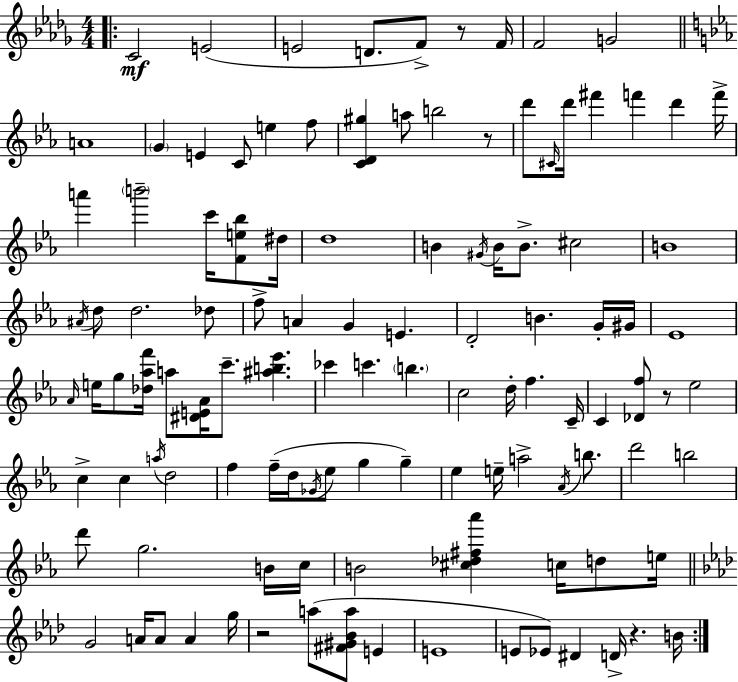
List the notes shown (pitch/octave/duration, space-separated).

C4/h E4/h E4/h D4/e. F4/e R/e F4/s F4/h G4/h A4/w G4/q E4/q C4/e E5/q F5/e [C4,D4,G#5]/q A5/e B5/h R/e D6/e {C#4/s} D6/s F#6/q F6/q D6/q F6/s A6/q B6/h C6/s [F4,E5,Bb5]/e D#5/s D5/w B4/q {G#4/s} B4/s B4/e. C#5/h B4/w {A#4/s} D5/e D5/h. Db5/e F5/e A4/q G4/q E4/q. D4/h B4/q. G4/s G#4/s Eb4/w {Ab4/s} E5/s G5/e [Db5,Ab5,F6]/s A5/e [D#4,E4,Ab4]/s C6/e. [A#5,B5,Eb6]/q. Cb6/q C6/q. B5/q. C5/h D5/s F5/q. C4/s C4/q [Db4,F5]/e R/e Eb5/h C5/q C5/q {A5/s} D5/h F5/q F5/s D5/s {Gb4/s} Eb5/e G5/q G5/q Eb5/q E5/s A5/h {Ab4/s} B5/e. D6/h B5/h D6/e G5/h. B4/s C5/s B4/h [C#5,Db5,F#5,Ab6]/q C5/s D5/e E5/s G4/h A4/s A4/e A4/q G5/s R/h A5/e [F#4,G#4,Bb4,A5]/e E4/q E4/w E4/e Eb4/e D#4/q D4/s R/q. B4/s